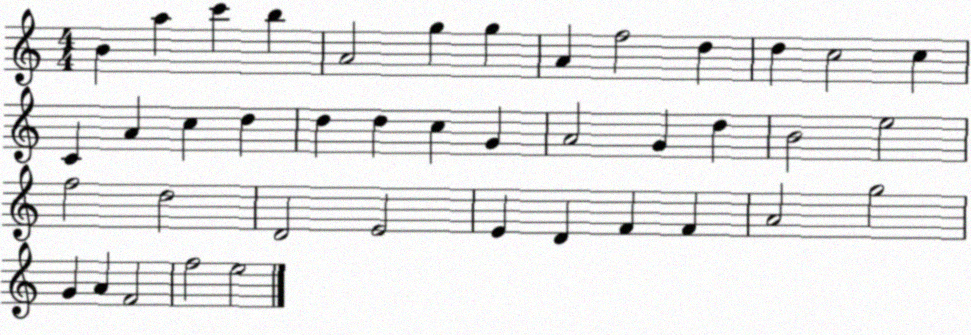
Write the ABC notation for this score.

X:1
T:
M:4/4
L:1/8
K:C
B2 a2 c'2 b2 | A4 g2 g2 | A2 f4 d2 | d2 c4 c2 |
C2 A2 c2 d2 | d2 d2 c2 G2 | A4 G2 d2 | B4 e4 |
f4 d4 | D4 E4 | E2 D2 F2 F2 | A4 g4 |
G2 A2 F4 | f4 e4 |]